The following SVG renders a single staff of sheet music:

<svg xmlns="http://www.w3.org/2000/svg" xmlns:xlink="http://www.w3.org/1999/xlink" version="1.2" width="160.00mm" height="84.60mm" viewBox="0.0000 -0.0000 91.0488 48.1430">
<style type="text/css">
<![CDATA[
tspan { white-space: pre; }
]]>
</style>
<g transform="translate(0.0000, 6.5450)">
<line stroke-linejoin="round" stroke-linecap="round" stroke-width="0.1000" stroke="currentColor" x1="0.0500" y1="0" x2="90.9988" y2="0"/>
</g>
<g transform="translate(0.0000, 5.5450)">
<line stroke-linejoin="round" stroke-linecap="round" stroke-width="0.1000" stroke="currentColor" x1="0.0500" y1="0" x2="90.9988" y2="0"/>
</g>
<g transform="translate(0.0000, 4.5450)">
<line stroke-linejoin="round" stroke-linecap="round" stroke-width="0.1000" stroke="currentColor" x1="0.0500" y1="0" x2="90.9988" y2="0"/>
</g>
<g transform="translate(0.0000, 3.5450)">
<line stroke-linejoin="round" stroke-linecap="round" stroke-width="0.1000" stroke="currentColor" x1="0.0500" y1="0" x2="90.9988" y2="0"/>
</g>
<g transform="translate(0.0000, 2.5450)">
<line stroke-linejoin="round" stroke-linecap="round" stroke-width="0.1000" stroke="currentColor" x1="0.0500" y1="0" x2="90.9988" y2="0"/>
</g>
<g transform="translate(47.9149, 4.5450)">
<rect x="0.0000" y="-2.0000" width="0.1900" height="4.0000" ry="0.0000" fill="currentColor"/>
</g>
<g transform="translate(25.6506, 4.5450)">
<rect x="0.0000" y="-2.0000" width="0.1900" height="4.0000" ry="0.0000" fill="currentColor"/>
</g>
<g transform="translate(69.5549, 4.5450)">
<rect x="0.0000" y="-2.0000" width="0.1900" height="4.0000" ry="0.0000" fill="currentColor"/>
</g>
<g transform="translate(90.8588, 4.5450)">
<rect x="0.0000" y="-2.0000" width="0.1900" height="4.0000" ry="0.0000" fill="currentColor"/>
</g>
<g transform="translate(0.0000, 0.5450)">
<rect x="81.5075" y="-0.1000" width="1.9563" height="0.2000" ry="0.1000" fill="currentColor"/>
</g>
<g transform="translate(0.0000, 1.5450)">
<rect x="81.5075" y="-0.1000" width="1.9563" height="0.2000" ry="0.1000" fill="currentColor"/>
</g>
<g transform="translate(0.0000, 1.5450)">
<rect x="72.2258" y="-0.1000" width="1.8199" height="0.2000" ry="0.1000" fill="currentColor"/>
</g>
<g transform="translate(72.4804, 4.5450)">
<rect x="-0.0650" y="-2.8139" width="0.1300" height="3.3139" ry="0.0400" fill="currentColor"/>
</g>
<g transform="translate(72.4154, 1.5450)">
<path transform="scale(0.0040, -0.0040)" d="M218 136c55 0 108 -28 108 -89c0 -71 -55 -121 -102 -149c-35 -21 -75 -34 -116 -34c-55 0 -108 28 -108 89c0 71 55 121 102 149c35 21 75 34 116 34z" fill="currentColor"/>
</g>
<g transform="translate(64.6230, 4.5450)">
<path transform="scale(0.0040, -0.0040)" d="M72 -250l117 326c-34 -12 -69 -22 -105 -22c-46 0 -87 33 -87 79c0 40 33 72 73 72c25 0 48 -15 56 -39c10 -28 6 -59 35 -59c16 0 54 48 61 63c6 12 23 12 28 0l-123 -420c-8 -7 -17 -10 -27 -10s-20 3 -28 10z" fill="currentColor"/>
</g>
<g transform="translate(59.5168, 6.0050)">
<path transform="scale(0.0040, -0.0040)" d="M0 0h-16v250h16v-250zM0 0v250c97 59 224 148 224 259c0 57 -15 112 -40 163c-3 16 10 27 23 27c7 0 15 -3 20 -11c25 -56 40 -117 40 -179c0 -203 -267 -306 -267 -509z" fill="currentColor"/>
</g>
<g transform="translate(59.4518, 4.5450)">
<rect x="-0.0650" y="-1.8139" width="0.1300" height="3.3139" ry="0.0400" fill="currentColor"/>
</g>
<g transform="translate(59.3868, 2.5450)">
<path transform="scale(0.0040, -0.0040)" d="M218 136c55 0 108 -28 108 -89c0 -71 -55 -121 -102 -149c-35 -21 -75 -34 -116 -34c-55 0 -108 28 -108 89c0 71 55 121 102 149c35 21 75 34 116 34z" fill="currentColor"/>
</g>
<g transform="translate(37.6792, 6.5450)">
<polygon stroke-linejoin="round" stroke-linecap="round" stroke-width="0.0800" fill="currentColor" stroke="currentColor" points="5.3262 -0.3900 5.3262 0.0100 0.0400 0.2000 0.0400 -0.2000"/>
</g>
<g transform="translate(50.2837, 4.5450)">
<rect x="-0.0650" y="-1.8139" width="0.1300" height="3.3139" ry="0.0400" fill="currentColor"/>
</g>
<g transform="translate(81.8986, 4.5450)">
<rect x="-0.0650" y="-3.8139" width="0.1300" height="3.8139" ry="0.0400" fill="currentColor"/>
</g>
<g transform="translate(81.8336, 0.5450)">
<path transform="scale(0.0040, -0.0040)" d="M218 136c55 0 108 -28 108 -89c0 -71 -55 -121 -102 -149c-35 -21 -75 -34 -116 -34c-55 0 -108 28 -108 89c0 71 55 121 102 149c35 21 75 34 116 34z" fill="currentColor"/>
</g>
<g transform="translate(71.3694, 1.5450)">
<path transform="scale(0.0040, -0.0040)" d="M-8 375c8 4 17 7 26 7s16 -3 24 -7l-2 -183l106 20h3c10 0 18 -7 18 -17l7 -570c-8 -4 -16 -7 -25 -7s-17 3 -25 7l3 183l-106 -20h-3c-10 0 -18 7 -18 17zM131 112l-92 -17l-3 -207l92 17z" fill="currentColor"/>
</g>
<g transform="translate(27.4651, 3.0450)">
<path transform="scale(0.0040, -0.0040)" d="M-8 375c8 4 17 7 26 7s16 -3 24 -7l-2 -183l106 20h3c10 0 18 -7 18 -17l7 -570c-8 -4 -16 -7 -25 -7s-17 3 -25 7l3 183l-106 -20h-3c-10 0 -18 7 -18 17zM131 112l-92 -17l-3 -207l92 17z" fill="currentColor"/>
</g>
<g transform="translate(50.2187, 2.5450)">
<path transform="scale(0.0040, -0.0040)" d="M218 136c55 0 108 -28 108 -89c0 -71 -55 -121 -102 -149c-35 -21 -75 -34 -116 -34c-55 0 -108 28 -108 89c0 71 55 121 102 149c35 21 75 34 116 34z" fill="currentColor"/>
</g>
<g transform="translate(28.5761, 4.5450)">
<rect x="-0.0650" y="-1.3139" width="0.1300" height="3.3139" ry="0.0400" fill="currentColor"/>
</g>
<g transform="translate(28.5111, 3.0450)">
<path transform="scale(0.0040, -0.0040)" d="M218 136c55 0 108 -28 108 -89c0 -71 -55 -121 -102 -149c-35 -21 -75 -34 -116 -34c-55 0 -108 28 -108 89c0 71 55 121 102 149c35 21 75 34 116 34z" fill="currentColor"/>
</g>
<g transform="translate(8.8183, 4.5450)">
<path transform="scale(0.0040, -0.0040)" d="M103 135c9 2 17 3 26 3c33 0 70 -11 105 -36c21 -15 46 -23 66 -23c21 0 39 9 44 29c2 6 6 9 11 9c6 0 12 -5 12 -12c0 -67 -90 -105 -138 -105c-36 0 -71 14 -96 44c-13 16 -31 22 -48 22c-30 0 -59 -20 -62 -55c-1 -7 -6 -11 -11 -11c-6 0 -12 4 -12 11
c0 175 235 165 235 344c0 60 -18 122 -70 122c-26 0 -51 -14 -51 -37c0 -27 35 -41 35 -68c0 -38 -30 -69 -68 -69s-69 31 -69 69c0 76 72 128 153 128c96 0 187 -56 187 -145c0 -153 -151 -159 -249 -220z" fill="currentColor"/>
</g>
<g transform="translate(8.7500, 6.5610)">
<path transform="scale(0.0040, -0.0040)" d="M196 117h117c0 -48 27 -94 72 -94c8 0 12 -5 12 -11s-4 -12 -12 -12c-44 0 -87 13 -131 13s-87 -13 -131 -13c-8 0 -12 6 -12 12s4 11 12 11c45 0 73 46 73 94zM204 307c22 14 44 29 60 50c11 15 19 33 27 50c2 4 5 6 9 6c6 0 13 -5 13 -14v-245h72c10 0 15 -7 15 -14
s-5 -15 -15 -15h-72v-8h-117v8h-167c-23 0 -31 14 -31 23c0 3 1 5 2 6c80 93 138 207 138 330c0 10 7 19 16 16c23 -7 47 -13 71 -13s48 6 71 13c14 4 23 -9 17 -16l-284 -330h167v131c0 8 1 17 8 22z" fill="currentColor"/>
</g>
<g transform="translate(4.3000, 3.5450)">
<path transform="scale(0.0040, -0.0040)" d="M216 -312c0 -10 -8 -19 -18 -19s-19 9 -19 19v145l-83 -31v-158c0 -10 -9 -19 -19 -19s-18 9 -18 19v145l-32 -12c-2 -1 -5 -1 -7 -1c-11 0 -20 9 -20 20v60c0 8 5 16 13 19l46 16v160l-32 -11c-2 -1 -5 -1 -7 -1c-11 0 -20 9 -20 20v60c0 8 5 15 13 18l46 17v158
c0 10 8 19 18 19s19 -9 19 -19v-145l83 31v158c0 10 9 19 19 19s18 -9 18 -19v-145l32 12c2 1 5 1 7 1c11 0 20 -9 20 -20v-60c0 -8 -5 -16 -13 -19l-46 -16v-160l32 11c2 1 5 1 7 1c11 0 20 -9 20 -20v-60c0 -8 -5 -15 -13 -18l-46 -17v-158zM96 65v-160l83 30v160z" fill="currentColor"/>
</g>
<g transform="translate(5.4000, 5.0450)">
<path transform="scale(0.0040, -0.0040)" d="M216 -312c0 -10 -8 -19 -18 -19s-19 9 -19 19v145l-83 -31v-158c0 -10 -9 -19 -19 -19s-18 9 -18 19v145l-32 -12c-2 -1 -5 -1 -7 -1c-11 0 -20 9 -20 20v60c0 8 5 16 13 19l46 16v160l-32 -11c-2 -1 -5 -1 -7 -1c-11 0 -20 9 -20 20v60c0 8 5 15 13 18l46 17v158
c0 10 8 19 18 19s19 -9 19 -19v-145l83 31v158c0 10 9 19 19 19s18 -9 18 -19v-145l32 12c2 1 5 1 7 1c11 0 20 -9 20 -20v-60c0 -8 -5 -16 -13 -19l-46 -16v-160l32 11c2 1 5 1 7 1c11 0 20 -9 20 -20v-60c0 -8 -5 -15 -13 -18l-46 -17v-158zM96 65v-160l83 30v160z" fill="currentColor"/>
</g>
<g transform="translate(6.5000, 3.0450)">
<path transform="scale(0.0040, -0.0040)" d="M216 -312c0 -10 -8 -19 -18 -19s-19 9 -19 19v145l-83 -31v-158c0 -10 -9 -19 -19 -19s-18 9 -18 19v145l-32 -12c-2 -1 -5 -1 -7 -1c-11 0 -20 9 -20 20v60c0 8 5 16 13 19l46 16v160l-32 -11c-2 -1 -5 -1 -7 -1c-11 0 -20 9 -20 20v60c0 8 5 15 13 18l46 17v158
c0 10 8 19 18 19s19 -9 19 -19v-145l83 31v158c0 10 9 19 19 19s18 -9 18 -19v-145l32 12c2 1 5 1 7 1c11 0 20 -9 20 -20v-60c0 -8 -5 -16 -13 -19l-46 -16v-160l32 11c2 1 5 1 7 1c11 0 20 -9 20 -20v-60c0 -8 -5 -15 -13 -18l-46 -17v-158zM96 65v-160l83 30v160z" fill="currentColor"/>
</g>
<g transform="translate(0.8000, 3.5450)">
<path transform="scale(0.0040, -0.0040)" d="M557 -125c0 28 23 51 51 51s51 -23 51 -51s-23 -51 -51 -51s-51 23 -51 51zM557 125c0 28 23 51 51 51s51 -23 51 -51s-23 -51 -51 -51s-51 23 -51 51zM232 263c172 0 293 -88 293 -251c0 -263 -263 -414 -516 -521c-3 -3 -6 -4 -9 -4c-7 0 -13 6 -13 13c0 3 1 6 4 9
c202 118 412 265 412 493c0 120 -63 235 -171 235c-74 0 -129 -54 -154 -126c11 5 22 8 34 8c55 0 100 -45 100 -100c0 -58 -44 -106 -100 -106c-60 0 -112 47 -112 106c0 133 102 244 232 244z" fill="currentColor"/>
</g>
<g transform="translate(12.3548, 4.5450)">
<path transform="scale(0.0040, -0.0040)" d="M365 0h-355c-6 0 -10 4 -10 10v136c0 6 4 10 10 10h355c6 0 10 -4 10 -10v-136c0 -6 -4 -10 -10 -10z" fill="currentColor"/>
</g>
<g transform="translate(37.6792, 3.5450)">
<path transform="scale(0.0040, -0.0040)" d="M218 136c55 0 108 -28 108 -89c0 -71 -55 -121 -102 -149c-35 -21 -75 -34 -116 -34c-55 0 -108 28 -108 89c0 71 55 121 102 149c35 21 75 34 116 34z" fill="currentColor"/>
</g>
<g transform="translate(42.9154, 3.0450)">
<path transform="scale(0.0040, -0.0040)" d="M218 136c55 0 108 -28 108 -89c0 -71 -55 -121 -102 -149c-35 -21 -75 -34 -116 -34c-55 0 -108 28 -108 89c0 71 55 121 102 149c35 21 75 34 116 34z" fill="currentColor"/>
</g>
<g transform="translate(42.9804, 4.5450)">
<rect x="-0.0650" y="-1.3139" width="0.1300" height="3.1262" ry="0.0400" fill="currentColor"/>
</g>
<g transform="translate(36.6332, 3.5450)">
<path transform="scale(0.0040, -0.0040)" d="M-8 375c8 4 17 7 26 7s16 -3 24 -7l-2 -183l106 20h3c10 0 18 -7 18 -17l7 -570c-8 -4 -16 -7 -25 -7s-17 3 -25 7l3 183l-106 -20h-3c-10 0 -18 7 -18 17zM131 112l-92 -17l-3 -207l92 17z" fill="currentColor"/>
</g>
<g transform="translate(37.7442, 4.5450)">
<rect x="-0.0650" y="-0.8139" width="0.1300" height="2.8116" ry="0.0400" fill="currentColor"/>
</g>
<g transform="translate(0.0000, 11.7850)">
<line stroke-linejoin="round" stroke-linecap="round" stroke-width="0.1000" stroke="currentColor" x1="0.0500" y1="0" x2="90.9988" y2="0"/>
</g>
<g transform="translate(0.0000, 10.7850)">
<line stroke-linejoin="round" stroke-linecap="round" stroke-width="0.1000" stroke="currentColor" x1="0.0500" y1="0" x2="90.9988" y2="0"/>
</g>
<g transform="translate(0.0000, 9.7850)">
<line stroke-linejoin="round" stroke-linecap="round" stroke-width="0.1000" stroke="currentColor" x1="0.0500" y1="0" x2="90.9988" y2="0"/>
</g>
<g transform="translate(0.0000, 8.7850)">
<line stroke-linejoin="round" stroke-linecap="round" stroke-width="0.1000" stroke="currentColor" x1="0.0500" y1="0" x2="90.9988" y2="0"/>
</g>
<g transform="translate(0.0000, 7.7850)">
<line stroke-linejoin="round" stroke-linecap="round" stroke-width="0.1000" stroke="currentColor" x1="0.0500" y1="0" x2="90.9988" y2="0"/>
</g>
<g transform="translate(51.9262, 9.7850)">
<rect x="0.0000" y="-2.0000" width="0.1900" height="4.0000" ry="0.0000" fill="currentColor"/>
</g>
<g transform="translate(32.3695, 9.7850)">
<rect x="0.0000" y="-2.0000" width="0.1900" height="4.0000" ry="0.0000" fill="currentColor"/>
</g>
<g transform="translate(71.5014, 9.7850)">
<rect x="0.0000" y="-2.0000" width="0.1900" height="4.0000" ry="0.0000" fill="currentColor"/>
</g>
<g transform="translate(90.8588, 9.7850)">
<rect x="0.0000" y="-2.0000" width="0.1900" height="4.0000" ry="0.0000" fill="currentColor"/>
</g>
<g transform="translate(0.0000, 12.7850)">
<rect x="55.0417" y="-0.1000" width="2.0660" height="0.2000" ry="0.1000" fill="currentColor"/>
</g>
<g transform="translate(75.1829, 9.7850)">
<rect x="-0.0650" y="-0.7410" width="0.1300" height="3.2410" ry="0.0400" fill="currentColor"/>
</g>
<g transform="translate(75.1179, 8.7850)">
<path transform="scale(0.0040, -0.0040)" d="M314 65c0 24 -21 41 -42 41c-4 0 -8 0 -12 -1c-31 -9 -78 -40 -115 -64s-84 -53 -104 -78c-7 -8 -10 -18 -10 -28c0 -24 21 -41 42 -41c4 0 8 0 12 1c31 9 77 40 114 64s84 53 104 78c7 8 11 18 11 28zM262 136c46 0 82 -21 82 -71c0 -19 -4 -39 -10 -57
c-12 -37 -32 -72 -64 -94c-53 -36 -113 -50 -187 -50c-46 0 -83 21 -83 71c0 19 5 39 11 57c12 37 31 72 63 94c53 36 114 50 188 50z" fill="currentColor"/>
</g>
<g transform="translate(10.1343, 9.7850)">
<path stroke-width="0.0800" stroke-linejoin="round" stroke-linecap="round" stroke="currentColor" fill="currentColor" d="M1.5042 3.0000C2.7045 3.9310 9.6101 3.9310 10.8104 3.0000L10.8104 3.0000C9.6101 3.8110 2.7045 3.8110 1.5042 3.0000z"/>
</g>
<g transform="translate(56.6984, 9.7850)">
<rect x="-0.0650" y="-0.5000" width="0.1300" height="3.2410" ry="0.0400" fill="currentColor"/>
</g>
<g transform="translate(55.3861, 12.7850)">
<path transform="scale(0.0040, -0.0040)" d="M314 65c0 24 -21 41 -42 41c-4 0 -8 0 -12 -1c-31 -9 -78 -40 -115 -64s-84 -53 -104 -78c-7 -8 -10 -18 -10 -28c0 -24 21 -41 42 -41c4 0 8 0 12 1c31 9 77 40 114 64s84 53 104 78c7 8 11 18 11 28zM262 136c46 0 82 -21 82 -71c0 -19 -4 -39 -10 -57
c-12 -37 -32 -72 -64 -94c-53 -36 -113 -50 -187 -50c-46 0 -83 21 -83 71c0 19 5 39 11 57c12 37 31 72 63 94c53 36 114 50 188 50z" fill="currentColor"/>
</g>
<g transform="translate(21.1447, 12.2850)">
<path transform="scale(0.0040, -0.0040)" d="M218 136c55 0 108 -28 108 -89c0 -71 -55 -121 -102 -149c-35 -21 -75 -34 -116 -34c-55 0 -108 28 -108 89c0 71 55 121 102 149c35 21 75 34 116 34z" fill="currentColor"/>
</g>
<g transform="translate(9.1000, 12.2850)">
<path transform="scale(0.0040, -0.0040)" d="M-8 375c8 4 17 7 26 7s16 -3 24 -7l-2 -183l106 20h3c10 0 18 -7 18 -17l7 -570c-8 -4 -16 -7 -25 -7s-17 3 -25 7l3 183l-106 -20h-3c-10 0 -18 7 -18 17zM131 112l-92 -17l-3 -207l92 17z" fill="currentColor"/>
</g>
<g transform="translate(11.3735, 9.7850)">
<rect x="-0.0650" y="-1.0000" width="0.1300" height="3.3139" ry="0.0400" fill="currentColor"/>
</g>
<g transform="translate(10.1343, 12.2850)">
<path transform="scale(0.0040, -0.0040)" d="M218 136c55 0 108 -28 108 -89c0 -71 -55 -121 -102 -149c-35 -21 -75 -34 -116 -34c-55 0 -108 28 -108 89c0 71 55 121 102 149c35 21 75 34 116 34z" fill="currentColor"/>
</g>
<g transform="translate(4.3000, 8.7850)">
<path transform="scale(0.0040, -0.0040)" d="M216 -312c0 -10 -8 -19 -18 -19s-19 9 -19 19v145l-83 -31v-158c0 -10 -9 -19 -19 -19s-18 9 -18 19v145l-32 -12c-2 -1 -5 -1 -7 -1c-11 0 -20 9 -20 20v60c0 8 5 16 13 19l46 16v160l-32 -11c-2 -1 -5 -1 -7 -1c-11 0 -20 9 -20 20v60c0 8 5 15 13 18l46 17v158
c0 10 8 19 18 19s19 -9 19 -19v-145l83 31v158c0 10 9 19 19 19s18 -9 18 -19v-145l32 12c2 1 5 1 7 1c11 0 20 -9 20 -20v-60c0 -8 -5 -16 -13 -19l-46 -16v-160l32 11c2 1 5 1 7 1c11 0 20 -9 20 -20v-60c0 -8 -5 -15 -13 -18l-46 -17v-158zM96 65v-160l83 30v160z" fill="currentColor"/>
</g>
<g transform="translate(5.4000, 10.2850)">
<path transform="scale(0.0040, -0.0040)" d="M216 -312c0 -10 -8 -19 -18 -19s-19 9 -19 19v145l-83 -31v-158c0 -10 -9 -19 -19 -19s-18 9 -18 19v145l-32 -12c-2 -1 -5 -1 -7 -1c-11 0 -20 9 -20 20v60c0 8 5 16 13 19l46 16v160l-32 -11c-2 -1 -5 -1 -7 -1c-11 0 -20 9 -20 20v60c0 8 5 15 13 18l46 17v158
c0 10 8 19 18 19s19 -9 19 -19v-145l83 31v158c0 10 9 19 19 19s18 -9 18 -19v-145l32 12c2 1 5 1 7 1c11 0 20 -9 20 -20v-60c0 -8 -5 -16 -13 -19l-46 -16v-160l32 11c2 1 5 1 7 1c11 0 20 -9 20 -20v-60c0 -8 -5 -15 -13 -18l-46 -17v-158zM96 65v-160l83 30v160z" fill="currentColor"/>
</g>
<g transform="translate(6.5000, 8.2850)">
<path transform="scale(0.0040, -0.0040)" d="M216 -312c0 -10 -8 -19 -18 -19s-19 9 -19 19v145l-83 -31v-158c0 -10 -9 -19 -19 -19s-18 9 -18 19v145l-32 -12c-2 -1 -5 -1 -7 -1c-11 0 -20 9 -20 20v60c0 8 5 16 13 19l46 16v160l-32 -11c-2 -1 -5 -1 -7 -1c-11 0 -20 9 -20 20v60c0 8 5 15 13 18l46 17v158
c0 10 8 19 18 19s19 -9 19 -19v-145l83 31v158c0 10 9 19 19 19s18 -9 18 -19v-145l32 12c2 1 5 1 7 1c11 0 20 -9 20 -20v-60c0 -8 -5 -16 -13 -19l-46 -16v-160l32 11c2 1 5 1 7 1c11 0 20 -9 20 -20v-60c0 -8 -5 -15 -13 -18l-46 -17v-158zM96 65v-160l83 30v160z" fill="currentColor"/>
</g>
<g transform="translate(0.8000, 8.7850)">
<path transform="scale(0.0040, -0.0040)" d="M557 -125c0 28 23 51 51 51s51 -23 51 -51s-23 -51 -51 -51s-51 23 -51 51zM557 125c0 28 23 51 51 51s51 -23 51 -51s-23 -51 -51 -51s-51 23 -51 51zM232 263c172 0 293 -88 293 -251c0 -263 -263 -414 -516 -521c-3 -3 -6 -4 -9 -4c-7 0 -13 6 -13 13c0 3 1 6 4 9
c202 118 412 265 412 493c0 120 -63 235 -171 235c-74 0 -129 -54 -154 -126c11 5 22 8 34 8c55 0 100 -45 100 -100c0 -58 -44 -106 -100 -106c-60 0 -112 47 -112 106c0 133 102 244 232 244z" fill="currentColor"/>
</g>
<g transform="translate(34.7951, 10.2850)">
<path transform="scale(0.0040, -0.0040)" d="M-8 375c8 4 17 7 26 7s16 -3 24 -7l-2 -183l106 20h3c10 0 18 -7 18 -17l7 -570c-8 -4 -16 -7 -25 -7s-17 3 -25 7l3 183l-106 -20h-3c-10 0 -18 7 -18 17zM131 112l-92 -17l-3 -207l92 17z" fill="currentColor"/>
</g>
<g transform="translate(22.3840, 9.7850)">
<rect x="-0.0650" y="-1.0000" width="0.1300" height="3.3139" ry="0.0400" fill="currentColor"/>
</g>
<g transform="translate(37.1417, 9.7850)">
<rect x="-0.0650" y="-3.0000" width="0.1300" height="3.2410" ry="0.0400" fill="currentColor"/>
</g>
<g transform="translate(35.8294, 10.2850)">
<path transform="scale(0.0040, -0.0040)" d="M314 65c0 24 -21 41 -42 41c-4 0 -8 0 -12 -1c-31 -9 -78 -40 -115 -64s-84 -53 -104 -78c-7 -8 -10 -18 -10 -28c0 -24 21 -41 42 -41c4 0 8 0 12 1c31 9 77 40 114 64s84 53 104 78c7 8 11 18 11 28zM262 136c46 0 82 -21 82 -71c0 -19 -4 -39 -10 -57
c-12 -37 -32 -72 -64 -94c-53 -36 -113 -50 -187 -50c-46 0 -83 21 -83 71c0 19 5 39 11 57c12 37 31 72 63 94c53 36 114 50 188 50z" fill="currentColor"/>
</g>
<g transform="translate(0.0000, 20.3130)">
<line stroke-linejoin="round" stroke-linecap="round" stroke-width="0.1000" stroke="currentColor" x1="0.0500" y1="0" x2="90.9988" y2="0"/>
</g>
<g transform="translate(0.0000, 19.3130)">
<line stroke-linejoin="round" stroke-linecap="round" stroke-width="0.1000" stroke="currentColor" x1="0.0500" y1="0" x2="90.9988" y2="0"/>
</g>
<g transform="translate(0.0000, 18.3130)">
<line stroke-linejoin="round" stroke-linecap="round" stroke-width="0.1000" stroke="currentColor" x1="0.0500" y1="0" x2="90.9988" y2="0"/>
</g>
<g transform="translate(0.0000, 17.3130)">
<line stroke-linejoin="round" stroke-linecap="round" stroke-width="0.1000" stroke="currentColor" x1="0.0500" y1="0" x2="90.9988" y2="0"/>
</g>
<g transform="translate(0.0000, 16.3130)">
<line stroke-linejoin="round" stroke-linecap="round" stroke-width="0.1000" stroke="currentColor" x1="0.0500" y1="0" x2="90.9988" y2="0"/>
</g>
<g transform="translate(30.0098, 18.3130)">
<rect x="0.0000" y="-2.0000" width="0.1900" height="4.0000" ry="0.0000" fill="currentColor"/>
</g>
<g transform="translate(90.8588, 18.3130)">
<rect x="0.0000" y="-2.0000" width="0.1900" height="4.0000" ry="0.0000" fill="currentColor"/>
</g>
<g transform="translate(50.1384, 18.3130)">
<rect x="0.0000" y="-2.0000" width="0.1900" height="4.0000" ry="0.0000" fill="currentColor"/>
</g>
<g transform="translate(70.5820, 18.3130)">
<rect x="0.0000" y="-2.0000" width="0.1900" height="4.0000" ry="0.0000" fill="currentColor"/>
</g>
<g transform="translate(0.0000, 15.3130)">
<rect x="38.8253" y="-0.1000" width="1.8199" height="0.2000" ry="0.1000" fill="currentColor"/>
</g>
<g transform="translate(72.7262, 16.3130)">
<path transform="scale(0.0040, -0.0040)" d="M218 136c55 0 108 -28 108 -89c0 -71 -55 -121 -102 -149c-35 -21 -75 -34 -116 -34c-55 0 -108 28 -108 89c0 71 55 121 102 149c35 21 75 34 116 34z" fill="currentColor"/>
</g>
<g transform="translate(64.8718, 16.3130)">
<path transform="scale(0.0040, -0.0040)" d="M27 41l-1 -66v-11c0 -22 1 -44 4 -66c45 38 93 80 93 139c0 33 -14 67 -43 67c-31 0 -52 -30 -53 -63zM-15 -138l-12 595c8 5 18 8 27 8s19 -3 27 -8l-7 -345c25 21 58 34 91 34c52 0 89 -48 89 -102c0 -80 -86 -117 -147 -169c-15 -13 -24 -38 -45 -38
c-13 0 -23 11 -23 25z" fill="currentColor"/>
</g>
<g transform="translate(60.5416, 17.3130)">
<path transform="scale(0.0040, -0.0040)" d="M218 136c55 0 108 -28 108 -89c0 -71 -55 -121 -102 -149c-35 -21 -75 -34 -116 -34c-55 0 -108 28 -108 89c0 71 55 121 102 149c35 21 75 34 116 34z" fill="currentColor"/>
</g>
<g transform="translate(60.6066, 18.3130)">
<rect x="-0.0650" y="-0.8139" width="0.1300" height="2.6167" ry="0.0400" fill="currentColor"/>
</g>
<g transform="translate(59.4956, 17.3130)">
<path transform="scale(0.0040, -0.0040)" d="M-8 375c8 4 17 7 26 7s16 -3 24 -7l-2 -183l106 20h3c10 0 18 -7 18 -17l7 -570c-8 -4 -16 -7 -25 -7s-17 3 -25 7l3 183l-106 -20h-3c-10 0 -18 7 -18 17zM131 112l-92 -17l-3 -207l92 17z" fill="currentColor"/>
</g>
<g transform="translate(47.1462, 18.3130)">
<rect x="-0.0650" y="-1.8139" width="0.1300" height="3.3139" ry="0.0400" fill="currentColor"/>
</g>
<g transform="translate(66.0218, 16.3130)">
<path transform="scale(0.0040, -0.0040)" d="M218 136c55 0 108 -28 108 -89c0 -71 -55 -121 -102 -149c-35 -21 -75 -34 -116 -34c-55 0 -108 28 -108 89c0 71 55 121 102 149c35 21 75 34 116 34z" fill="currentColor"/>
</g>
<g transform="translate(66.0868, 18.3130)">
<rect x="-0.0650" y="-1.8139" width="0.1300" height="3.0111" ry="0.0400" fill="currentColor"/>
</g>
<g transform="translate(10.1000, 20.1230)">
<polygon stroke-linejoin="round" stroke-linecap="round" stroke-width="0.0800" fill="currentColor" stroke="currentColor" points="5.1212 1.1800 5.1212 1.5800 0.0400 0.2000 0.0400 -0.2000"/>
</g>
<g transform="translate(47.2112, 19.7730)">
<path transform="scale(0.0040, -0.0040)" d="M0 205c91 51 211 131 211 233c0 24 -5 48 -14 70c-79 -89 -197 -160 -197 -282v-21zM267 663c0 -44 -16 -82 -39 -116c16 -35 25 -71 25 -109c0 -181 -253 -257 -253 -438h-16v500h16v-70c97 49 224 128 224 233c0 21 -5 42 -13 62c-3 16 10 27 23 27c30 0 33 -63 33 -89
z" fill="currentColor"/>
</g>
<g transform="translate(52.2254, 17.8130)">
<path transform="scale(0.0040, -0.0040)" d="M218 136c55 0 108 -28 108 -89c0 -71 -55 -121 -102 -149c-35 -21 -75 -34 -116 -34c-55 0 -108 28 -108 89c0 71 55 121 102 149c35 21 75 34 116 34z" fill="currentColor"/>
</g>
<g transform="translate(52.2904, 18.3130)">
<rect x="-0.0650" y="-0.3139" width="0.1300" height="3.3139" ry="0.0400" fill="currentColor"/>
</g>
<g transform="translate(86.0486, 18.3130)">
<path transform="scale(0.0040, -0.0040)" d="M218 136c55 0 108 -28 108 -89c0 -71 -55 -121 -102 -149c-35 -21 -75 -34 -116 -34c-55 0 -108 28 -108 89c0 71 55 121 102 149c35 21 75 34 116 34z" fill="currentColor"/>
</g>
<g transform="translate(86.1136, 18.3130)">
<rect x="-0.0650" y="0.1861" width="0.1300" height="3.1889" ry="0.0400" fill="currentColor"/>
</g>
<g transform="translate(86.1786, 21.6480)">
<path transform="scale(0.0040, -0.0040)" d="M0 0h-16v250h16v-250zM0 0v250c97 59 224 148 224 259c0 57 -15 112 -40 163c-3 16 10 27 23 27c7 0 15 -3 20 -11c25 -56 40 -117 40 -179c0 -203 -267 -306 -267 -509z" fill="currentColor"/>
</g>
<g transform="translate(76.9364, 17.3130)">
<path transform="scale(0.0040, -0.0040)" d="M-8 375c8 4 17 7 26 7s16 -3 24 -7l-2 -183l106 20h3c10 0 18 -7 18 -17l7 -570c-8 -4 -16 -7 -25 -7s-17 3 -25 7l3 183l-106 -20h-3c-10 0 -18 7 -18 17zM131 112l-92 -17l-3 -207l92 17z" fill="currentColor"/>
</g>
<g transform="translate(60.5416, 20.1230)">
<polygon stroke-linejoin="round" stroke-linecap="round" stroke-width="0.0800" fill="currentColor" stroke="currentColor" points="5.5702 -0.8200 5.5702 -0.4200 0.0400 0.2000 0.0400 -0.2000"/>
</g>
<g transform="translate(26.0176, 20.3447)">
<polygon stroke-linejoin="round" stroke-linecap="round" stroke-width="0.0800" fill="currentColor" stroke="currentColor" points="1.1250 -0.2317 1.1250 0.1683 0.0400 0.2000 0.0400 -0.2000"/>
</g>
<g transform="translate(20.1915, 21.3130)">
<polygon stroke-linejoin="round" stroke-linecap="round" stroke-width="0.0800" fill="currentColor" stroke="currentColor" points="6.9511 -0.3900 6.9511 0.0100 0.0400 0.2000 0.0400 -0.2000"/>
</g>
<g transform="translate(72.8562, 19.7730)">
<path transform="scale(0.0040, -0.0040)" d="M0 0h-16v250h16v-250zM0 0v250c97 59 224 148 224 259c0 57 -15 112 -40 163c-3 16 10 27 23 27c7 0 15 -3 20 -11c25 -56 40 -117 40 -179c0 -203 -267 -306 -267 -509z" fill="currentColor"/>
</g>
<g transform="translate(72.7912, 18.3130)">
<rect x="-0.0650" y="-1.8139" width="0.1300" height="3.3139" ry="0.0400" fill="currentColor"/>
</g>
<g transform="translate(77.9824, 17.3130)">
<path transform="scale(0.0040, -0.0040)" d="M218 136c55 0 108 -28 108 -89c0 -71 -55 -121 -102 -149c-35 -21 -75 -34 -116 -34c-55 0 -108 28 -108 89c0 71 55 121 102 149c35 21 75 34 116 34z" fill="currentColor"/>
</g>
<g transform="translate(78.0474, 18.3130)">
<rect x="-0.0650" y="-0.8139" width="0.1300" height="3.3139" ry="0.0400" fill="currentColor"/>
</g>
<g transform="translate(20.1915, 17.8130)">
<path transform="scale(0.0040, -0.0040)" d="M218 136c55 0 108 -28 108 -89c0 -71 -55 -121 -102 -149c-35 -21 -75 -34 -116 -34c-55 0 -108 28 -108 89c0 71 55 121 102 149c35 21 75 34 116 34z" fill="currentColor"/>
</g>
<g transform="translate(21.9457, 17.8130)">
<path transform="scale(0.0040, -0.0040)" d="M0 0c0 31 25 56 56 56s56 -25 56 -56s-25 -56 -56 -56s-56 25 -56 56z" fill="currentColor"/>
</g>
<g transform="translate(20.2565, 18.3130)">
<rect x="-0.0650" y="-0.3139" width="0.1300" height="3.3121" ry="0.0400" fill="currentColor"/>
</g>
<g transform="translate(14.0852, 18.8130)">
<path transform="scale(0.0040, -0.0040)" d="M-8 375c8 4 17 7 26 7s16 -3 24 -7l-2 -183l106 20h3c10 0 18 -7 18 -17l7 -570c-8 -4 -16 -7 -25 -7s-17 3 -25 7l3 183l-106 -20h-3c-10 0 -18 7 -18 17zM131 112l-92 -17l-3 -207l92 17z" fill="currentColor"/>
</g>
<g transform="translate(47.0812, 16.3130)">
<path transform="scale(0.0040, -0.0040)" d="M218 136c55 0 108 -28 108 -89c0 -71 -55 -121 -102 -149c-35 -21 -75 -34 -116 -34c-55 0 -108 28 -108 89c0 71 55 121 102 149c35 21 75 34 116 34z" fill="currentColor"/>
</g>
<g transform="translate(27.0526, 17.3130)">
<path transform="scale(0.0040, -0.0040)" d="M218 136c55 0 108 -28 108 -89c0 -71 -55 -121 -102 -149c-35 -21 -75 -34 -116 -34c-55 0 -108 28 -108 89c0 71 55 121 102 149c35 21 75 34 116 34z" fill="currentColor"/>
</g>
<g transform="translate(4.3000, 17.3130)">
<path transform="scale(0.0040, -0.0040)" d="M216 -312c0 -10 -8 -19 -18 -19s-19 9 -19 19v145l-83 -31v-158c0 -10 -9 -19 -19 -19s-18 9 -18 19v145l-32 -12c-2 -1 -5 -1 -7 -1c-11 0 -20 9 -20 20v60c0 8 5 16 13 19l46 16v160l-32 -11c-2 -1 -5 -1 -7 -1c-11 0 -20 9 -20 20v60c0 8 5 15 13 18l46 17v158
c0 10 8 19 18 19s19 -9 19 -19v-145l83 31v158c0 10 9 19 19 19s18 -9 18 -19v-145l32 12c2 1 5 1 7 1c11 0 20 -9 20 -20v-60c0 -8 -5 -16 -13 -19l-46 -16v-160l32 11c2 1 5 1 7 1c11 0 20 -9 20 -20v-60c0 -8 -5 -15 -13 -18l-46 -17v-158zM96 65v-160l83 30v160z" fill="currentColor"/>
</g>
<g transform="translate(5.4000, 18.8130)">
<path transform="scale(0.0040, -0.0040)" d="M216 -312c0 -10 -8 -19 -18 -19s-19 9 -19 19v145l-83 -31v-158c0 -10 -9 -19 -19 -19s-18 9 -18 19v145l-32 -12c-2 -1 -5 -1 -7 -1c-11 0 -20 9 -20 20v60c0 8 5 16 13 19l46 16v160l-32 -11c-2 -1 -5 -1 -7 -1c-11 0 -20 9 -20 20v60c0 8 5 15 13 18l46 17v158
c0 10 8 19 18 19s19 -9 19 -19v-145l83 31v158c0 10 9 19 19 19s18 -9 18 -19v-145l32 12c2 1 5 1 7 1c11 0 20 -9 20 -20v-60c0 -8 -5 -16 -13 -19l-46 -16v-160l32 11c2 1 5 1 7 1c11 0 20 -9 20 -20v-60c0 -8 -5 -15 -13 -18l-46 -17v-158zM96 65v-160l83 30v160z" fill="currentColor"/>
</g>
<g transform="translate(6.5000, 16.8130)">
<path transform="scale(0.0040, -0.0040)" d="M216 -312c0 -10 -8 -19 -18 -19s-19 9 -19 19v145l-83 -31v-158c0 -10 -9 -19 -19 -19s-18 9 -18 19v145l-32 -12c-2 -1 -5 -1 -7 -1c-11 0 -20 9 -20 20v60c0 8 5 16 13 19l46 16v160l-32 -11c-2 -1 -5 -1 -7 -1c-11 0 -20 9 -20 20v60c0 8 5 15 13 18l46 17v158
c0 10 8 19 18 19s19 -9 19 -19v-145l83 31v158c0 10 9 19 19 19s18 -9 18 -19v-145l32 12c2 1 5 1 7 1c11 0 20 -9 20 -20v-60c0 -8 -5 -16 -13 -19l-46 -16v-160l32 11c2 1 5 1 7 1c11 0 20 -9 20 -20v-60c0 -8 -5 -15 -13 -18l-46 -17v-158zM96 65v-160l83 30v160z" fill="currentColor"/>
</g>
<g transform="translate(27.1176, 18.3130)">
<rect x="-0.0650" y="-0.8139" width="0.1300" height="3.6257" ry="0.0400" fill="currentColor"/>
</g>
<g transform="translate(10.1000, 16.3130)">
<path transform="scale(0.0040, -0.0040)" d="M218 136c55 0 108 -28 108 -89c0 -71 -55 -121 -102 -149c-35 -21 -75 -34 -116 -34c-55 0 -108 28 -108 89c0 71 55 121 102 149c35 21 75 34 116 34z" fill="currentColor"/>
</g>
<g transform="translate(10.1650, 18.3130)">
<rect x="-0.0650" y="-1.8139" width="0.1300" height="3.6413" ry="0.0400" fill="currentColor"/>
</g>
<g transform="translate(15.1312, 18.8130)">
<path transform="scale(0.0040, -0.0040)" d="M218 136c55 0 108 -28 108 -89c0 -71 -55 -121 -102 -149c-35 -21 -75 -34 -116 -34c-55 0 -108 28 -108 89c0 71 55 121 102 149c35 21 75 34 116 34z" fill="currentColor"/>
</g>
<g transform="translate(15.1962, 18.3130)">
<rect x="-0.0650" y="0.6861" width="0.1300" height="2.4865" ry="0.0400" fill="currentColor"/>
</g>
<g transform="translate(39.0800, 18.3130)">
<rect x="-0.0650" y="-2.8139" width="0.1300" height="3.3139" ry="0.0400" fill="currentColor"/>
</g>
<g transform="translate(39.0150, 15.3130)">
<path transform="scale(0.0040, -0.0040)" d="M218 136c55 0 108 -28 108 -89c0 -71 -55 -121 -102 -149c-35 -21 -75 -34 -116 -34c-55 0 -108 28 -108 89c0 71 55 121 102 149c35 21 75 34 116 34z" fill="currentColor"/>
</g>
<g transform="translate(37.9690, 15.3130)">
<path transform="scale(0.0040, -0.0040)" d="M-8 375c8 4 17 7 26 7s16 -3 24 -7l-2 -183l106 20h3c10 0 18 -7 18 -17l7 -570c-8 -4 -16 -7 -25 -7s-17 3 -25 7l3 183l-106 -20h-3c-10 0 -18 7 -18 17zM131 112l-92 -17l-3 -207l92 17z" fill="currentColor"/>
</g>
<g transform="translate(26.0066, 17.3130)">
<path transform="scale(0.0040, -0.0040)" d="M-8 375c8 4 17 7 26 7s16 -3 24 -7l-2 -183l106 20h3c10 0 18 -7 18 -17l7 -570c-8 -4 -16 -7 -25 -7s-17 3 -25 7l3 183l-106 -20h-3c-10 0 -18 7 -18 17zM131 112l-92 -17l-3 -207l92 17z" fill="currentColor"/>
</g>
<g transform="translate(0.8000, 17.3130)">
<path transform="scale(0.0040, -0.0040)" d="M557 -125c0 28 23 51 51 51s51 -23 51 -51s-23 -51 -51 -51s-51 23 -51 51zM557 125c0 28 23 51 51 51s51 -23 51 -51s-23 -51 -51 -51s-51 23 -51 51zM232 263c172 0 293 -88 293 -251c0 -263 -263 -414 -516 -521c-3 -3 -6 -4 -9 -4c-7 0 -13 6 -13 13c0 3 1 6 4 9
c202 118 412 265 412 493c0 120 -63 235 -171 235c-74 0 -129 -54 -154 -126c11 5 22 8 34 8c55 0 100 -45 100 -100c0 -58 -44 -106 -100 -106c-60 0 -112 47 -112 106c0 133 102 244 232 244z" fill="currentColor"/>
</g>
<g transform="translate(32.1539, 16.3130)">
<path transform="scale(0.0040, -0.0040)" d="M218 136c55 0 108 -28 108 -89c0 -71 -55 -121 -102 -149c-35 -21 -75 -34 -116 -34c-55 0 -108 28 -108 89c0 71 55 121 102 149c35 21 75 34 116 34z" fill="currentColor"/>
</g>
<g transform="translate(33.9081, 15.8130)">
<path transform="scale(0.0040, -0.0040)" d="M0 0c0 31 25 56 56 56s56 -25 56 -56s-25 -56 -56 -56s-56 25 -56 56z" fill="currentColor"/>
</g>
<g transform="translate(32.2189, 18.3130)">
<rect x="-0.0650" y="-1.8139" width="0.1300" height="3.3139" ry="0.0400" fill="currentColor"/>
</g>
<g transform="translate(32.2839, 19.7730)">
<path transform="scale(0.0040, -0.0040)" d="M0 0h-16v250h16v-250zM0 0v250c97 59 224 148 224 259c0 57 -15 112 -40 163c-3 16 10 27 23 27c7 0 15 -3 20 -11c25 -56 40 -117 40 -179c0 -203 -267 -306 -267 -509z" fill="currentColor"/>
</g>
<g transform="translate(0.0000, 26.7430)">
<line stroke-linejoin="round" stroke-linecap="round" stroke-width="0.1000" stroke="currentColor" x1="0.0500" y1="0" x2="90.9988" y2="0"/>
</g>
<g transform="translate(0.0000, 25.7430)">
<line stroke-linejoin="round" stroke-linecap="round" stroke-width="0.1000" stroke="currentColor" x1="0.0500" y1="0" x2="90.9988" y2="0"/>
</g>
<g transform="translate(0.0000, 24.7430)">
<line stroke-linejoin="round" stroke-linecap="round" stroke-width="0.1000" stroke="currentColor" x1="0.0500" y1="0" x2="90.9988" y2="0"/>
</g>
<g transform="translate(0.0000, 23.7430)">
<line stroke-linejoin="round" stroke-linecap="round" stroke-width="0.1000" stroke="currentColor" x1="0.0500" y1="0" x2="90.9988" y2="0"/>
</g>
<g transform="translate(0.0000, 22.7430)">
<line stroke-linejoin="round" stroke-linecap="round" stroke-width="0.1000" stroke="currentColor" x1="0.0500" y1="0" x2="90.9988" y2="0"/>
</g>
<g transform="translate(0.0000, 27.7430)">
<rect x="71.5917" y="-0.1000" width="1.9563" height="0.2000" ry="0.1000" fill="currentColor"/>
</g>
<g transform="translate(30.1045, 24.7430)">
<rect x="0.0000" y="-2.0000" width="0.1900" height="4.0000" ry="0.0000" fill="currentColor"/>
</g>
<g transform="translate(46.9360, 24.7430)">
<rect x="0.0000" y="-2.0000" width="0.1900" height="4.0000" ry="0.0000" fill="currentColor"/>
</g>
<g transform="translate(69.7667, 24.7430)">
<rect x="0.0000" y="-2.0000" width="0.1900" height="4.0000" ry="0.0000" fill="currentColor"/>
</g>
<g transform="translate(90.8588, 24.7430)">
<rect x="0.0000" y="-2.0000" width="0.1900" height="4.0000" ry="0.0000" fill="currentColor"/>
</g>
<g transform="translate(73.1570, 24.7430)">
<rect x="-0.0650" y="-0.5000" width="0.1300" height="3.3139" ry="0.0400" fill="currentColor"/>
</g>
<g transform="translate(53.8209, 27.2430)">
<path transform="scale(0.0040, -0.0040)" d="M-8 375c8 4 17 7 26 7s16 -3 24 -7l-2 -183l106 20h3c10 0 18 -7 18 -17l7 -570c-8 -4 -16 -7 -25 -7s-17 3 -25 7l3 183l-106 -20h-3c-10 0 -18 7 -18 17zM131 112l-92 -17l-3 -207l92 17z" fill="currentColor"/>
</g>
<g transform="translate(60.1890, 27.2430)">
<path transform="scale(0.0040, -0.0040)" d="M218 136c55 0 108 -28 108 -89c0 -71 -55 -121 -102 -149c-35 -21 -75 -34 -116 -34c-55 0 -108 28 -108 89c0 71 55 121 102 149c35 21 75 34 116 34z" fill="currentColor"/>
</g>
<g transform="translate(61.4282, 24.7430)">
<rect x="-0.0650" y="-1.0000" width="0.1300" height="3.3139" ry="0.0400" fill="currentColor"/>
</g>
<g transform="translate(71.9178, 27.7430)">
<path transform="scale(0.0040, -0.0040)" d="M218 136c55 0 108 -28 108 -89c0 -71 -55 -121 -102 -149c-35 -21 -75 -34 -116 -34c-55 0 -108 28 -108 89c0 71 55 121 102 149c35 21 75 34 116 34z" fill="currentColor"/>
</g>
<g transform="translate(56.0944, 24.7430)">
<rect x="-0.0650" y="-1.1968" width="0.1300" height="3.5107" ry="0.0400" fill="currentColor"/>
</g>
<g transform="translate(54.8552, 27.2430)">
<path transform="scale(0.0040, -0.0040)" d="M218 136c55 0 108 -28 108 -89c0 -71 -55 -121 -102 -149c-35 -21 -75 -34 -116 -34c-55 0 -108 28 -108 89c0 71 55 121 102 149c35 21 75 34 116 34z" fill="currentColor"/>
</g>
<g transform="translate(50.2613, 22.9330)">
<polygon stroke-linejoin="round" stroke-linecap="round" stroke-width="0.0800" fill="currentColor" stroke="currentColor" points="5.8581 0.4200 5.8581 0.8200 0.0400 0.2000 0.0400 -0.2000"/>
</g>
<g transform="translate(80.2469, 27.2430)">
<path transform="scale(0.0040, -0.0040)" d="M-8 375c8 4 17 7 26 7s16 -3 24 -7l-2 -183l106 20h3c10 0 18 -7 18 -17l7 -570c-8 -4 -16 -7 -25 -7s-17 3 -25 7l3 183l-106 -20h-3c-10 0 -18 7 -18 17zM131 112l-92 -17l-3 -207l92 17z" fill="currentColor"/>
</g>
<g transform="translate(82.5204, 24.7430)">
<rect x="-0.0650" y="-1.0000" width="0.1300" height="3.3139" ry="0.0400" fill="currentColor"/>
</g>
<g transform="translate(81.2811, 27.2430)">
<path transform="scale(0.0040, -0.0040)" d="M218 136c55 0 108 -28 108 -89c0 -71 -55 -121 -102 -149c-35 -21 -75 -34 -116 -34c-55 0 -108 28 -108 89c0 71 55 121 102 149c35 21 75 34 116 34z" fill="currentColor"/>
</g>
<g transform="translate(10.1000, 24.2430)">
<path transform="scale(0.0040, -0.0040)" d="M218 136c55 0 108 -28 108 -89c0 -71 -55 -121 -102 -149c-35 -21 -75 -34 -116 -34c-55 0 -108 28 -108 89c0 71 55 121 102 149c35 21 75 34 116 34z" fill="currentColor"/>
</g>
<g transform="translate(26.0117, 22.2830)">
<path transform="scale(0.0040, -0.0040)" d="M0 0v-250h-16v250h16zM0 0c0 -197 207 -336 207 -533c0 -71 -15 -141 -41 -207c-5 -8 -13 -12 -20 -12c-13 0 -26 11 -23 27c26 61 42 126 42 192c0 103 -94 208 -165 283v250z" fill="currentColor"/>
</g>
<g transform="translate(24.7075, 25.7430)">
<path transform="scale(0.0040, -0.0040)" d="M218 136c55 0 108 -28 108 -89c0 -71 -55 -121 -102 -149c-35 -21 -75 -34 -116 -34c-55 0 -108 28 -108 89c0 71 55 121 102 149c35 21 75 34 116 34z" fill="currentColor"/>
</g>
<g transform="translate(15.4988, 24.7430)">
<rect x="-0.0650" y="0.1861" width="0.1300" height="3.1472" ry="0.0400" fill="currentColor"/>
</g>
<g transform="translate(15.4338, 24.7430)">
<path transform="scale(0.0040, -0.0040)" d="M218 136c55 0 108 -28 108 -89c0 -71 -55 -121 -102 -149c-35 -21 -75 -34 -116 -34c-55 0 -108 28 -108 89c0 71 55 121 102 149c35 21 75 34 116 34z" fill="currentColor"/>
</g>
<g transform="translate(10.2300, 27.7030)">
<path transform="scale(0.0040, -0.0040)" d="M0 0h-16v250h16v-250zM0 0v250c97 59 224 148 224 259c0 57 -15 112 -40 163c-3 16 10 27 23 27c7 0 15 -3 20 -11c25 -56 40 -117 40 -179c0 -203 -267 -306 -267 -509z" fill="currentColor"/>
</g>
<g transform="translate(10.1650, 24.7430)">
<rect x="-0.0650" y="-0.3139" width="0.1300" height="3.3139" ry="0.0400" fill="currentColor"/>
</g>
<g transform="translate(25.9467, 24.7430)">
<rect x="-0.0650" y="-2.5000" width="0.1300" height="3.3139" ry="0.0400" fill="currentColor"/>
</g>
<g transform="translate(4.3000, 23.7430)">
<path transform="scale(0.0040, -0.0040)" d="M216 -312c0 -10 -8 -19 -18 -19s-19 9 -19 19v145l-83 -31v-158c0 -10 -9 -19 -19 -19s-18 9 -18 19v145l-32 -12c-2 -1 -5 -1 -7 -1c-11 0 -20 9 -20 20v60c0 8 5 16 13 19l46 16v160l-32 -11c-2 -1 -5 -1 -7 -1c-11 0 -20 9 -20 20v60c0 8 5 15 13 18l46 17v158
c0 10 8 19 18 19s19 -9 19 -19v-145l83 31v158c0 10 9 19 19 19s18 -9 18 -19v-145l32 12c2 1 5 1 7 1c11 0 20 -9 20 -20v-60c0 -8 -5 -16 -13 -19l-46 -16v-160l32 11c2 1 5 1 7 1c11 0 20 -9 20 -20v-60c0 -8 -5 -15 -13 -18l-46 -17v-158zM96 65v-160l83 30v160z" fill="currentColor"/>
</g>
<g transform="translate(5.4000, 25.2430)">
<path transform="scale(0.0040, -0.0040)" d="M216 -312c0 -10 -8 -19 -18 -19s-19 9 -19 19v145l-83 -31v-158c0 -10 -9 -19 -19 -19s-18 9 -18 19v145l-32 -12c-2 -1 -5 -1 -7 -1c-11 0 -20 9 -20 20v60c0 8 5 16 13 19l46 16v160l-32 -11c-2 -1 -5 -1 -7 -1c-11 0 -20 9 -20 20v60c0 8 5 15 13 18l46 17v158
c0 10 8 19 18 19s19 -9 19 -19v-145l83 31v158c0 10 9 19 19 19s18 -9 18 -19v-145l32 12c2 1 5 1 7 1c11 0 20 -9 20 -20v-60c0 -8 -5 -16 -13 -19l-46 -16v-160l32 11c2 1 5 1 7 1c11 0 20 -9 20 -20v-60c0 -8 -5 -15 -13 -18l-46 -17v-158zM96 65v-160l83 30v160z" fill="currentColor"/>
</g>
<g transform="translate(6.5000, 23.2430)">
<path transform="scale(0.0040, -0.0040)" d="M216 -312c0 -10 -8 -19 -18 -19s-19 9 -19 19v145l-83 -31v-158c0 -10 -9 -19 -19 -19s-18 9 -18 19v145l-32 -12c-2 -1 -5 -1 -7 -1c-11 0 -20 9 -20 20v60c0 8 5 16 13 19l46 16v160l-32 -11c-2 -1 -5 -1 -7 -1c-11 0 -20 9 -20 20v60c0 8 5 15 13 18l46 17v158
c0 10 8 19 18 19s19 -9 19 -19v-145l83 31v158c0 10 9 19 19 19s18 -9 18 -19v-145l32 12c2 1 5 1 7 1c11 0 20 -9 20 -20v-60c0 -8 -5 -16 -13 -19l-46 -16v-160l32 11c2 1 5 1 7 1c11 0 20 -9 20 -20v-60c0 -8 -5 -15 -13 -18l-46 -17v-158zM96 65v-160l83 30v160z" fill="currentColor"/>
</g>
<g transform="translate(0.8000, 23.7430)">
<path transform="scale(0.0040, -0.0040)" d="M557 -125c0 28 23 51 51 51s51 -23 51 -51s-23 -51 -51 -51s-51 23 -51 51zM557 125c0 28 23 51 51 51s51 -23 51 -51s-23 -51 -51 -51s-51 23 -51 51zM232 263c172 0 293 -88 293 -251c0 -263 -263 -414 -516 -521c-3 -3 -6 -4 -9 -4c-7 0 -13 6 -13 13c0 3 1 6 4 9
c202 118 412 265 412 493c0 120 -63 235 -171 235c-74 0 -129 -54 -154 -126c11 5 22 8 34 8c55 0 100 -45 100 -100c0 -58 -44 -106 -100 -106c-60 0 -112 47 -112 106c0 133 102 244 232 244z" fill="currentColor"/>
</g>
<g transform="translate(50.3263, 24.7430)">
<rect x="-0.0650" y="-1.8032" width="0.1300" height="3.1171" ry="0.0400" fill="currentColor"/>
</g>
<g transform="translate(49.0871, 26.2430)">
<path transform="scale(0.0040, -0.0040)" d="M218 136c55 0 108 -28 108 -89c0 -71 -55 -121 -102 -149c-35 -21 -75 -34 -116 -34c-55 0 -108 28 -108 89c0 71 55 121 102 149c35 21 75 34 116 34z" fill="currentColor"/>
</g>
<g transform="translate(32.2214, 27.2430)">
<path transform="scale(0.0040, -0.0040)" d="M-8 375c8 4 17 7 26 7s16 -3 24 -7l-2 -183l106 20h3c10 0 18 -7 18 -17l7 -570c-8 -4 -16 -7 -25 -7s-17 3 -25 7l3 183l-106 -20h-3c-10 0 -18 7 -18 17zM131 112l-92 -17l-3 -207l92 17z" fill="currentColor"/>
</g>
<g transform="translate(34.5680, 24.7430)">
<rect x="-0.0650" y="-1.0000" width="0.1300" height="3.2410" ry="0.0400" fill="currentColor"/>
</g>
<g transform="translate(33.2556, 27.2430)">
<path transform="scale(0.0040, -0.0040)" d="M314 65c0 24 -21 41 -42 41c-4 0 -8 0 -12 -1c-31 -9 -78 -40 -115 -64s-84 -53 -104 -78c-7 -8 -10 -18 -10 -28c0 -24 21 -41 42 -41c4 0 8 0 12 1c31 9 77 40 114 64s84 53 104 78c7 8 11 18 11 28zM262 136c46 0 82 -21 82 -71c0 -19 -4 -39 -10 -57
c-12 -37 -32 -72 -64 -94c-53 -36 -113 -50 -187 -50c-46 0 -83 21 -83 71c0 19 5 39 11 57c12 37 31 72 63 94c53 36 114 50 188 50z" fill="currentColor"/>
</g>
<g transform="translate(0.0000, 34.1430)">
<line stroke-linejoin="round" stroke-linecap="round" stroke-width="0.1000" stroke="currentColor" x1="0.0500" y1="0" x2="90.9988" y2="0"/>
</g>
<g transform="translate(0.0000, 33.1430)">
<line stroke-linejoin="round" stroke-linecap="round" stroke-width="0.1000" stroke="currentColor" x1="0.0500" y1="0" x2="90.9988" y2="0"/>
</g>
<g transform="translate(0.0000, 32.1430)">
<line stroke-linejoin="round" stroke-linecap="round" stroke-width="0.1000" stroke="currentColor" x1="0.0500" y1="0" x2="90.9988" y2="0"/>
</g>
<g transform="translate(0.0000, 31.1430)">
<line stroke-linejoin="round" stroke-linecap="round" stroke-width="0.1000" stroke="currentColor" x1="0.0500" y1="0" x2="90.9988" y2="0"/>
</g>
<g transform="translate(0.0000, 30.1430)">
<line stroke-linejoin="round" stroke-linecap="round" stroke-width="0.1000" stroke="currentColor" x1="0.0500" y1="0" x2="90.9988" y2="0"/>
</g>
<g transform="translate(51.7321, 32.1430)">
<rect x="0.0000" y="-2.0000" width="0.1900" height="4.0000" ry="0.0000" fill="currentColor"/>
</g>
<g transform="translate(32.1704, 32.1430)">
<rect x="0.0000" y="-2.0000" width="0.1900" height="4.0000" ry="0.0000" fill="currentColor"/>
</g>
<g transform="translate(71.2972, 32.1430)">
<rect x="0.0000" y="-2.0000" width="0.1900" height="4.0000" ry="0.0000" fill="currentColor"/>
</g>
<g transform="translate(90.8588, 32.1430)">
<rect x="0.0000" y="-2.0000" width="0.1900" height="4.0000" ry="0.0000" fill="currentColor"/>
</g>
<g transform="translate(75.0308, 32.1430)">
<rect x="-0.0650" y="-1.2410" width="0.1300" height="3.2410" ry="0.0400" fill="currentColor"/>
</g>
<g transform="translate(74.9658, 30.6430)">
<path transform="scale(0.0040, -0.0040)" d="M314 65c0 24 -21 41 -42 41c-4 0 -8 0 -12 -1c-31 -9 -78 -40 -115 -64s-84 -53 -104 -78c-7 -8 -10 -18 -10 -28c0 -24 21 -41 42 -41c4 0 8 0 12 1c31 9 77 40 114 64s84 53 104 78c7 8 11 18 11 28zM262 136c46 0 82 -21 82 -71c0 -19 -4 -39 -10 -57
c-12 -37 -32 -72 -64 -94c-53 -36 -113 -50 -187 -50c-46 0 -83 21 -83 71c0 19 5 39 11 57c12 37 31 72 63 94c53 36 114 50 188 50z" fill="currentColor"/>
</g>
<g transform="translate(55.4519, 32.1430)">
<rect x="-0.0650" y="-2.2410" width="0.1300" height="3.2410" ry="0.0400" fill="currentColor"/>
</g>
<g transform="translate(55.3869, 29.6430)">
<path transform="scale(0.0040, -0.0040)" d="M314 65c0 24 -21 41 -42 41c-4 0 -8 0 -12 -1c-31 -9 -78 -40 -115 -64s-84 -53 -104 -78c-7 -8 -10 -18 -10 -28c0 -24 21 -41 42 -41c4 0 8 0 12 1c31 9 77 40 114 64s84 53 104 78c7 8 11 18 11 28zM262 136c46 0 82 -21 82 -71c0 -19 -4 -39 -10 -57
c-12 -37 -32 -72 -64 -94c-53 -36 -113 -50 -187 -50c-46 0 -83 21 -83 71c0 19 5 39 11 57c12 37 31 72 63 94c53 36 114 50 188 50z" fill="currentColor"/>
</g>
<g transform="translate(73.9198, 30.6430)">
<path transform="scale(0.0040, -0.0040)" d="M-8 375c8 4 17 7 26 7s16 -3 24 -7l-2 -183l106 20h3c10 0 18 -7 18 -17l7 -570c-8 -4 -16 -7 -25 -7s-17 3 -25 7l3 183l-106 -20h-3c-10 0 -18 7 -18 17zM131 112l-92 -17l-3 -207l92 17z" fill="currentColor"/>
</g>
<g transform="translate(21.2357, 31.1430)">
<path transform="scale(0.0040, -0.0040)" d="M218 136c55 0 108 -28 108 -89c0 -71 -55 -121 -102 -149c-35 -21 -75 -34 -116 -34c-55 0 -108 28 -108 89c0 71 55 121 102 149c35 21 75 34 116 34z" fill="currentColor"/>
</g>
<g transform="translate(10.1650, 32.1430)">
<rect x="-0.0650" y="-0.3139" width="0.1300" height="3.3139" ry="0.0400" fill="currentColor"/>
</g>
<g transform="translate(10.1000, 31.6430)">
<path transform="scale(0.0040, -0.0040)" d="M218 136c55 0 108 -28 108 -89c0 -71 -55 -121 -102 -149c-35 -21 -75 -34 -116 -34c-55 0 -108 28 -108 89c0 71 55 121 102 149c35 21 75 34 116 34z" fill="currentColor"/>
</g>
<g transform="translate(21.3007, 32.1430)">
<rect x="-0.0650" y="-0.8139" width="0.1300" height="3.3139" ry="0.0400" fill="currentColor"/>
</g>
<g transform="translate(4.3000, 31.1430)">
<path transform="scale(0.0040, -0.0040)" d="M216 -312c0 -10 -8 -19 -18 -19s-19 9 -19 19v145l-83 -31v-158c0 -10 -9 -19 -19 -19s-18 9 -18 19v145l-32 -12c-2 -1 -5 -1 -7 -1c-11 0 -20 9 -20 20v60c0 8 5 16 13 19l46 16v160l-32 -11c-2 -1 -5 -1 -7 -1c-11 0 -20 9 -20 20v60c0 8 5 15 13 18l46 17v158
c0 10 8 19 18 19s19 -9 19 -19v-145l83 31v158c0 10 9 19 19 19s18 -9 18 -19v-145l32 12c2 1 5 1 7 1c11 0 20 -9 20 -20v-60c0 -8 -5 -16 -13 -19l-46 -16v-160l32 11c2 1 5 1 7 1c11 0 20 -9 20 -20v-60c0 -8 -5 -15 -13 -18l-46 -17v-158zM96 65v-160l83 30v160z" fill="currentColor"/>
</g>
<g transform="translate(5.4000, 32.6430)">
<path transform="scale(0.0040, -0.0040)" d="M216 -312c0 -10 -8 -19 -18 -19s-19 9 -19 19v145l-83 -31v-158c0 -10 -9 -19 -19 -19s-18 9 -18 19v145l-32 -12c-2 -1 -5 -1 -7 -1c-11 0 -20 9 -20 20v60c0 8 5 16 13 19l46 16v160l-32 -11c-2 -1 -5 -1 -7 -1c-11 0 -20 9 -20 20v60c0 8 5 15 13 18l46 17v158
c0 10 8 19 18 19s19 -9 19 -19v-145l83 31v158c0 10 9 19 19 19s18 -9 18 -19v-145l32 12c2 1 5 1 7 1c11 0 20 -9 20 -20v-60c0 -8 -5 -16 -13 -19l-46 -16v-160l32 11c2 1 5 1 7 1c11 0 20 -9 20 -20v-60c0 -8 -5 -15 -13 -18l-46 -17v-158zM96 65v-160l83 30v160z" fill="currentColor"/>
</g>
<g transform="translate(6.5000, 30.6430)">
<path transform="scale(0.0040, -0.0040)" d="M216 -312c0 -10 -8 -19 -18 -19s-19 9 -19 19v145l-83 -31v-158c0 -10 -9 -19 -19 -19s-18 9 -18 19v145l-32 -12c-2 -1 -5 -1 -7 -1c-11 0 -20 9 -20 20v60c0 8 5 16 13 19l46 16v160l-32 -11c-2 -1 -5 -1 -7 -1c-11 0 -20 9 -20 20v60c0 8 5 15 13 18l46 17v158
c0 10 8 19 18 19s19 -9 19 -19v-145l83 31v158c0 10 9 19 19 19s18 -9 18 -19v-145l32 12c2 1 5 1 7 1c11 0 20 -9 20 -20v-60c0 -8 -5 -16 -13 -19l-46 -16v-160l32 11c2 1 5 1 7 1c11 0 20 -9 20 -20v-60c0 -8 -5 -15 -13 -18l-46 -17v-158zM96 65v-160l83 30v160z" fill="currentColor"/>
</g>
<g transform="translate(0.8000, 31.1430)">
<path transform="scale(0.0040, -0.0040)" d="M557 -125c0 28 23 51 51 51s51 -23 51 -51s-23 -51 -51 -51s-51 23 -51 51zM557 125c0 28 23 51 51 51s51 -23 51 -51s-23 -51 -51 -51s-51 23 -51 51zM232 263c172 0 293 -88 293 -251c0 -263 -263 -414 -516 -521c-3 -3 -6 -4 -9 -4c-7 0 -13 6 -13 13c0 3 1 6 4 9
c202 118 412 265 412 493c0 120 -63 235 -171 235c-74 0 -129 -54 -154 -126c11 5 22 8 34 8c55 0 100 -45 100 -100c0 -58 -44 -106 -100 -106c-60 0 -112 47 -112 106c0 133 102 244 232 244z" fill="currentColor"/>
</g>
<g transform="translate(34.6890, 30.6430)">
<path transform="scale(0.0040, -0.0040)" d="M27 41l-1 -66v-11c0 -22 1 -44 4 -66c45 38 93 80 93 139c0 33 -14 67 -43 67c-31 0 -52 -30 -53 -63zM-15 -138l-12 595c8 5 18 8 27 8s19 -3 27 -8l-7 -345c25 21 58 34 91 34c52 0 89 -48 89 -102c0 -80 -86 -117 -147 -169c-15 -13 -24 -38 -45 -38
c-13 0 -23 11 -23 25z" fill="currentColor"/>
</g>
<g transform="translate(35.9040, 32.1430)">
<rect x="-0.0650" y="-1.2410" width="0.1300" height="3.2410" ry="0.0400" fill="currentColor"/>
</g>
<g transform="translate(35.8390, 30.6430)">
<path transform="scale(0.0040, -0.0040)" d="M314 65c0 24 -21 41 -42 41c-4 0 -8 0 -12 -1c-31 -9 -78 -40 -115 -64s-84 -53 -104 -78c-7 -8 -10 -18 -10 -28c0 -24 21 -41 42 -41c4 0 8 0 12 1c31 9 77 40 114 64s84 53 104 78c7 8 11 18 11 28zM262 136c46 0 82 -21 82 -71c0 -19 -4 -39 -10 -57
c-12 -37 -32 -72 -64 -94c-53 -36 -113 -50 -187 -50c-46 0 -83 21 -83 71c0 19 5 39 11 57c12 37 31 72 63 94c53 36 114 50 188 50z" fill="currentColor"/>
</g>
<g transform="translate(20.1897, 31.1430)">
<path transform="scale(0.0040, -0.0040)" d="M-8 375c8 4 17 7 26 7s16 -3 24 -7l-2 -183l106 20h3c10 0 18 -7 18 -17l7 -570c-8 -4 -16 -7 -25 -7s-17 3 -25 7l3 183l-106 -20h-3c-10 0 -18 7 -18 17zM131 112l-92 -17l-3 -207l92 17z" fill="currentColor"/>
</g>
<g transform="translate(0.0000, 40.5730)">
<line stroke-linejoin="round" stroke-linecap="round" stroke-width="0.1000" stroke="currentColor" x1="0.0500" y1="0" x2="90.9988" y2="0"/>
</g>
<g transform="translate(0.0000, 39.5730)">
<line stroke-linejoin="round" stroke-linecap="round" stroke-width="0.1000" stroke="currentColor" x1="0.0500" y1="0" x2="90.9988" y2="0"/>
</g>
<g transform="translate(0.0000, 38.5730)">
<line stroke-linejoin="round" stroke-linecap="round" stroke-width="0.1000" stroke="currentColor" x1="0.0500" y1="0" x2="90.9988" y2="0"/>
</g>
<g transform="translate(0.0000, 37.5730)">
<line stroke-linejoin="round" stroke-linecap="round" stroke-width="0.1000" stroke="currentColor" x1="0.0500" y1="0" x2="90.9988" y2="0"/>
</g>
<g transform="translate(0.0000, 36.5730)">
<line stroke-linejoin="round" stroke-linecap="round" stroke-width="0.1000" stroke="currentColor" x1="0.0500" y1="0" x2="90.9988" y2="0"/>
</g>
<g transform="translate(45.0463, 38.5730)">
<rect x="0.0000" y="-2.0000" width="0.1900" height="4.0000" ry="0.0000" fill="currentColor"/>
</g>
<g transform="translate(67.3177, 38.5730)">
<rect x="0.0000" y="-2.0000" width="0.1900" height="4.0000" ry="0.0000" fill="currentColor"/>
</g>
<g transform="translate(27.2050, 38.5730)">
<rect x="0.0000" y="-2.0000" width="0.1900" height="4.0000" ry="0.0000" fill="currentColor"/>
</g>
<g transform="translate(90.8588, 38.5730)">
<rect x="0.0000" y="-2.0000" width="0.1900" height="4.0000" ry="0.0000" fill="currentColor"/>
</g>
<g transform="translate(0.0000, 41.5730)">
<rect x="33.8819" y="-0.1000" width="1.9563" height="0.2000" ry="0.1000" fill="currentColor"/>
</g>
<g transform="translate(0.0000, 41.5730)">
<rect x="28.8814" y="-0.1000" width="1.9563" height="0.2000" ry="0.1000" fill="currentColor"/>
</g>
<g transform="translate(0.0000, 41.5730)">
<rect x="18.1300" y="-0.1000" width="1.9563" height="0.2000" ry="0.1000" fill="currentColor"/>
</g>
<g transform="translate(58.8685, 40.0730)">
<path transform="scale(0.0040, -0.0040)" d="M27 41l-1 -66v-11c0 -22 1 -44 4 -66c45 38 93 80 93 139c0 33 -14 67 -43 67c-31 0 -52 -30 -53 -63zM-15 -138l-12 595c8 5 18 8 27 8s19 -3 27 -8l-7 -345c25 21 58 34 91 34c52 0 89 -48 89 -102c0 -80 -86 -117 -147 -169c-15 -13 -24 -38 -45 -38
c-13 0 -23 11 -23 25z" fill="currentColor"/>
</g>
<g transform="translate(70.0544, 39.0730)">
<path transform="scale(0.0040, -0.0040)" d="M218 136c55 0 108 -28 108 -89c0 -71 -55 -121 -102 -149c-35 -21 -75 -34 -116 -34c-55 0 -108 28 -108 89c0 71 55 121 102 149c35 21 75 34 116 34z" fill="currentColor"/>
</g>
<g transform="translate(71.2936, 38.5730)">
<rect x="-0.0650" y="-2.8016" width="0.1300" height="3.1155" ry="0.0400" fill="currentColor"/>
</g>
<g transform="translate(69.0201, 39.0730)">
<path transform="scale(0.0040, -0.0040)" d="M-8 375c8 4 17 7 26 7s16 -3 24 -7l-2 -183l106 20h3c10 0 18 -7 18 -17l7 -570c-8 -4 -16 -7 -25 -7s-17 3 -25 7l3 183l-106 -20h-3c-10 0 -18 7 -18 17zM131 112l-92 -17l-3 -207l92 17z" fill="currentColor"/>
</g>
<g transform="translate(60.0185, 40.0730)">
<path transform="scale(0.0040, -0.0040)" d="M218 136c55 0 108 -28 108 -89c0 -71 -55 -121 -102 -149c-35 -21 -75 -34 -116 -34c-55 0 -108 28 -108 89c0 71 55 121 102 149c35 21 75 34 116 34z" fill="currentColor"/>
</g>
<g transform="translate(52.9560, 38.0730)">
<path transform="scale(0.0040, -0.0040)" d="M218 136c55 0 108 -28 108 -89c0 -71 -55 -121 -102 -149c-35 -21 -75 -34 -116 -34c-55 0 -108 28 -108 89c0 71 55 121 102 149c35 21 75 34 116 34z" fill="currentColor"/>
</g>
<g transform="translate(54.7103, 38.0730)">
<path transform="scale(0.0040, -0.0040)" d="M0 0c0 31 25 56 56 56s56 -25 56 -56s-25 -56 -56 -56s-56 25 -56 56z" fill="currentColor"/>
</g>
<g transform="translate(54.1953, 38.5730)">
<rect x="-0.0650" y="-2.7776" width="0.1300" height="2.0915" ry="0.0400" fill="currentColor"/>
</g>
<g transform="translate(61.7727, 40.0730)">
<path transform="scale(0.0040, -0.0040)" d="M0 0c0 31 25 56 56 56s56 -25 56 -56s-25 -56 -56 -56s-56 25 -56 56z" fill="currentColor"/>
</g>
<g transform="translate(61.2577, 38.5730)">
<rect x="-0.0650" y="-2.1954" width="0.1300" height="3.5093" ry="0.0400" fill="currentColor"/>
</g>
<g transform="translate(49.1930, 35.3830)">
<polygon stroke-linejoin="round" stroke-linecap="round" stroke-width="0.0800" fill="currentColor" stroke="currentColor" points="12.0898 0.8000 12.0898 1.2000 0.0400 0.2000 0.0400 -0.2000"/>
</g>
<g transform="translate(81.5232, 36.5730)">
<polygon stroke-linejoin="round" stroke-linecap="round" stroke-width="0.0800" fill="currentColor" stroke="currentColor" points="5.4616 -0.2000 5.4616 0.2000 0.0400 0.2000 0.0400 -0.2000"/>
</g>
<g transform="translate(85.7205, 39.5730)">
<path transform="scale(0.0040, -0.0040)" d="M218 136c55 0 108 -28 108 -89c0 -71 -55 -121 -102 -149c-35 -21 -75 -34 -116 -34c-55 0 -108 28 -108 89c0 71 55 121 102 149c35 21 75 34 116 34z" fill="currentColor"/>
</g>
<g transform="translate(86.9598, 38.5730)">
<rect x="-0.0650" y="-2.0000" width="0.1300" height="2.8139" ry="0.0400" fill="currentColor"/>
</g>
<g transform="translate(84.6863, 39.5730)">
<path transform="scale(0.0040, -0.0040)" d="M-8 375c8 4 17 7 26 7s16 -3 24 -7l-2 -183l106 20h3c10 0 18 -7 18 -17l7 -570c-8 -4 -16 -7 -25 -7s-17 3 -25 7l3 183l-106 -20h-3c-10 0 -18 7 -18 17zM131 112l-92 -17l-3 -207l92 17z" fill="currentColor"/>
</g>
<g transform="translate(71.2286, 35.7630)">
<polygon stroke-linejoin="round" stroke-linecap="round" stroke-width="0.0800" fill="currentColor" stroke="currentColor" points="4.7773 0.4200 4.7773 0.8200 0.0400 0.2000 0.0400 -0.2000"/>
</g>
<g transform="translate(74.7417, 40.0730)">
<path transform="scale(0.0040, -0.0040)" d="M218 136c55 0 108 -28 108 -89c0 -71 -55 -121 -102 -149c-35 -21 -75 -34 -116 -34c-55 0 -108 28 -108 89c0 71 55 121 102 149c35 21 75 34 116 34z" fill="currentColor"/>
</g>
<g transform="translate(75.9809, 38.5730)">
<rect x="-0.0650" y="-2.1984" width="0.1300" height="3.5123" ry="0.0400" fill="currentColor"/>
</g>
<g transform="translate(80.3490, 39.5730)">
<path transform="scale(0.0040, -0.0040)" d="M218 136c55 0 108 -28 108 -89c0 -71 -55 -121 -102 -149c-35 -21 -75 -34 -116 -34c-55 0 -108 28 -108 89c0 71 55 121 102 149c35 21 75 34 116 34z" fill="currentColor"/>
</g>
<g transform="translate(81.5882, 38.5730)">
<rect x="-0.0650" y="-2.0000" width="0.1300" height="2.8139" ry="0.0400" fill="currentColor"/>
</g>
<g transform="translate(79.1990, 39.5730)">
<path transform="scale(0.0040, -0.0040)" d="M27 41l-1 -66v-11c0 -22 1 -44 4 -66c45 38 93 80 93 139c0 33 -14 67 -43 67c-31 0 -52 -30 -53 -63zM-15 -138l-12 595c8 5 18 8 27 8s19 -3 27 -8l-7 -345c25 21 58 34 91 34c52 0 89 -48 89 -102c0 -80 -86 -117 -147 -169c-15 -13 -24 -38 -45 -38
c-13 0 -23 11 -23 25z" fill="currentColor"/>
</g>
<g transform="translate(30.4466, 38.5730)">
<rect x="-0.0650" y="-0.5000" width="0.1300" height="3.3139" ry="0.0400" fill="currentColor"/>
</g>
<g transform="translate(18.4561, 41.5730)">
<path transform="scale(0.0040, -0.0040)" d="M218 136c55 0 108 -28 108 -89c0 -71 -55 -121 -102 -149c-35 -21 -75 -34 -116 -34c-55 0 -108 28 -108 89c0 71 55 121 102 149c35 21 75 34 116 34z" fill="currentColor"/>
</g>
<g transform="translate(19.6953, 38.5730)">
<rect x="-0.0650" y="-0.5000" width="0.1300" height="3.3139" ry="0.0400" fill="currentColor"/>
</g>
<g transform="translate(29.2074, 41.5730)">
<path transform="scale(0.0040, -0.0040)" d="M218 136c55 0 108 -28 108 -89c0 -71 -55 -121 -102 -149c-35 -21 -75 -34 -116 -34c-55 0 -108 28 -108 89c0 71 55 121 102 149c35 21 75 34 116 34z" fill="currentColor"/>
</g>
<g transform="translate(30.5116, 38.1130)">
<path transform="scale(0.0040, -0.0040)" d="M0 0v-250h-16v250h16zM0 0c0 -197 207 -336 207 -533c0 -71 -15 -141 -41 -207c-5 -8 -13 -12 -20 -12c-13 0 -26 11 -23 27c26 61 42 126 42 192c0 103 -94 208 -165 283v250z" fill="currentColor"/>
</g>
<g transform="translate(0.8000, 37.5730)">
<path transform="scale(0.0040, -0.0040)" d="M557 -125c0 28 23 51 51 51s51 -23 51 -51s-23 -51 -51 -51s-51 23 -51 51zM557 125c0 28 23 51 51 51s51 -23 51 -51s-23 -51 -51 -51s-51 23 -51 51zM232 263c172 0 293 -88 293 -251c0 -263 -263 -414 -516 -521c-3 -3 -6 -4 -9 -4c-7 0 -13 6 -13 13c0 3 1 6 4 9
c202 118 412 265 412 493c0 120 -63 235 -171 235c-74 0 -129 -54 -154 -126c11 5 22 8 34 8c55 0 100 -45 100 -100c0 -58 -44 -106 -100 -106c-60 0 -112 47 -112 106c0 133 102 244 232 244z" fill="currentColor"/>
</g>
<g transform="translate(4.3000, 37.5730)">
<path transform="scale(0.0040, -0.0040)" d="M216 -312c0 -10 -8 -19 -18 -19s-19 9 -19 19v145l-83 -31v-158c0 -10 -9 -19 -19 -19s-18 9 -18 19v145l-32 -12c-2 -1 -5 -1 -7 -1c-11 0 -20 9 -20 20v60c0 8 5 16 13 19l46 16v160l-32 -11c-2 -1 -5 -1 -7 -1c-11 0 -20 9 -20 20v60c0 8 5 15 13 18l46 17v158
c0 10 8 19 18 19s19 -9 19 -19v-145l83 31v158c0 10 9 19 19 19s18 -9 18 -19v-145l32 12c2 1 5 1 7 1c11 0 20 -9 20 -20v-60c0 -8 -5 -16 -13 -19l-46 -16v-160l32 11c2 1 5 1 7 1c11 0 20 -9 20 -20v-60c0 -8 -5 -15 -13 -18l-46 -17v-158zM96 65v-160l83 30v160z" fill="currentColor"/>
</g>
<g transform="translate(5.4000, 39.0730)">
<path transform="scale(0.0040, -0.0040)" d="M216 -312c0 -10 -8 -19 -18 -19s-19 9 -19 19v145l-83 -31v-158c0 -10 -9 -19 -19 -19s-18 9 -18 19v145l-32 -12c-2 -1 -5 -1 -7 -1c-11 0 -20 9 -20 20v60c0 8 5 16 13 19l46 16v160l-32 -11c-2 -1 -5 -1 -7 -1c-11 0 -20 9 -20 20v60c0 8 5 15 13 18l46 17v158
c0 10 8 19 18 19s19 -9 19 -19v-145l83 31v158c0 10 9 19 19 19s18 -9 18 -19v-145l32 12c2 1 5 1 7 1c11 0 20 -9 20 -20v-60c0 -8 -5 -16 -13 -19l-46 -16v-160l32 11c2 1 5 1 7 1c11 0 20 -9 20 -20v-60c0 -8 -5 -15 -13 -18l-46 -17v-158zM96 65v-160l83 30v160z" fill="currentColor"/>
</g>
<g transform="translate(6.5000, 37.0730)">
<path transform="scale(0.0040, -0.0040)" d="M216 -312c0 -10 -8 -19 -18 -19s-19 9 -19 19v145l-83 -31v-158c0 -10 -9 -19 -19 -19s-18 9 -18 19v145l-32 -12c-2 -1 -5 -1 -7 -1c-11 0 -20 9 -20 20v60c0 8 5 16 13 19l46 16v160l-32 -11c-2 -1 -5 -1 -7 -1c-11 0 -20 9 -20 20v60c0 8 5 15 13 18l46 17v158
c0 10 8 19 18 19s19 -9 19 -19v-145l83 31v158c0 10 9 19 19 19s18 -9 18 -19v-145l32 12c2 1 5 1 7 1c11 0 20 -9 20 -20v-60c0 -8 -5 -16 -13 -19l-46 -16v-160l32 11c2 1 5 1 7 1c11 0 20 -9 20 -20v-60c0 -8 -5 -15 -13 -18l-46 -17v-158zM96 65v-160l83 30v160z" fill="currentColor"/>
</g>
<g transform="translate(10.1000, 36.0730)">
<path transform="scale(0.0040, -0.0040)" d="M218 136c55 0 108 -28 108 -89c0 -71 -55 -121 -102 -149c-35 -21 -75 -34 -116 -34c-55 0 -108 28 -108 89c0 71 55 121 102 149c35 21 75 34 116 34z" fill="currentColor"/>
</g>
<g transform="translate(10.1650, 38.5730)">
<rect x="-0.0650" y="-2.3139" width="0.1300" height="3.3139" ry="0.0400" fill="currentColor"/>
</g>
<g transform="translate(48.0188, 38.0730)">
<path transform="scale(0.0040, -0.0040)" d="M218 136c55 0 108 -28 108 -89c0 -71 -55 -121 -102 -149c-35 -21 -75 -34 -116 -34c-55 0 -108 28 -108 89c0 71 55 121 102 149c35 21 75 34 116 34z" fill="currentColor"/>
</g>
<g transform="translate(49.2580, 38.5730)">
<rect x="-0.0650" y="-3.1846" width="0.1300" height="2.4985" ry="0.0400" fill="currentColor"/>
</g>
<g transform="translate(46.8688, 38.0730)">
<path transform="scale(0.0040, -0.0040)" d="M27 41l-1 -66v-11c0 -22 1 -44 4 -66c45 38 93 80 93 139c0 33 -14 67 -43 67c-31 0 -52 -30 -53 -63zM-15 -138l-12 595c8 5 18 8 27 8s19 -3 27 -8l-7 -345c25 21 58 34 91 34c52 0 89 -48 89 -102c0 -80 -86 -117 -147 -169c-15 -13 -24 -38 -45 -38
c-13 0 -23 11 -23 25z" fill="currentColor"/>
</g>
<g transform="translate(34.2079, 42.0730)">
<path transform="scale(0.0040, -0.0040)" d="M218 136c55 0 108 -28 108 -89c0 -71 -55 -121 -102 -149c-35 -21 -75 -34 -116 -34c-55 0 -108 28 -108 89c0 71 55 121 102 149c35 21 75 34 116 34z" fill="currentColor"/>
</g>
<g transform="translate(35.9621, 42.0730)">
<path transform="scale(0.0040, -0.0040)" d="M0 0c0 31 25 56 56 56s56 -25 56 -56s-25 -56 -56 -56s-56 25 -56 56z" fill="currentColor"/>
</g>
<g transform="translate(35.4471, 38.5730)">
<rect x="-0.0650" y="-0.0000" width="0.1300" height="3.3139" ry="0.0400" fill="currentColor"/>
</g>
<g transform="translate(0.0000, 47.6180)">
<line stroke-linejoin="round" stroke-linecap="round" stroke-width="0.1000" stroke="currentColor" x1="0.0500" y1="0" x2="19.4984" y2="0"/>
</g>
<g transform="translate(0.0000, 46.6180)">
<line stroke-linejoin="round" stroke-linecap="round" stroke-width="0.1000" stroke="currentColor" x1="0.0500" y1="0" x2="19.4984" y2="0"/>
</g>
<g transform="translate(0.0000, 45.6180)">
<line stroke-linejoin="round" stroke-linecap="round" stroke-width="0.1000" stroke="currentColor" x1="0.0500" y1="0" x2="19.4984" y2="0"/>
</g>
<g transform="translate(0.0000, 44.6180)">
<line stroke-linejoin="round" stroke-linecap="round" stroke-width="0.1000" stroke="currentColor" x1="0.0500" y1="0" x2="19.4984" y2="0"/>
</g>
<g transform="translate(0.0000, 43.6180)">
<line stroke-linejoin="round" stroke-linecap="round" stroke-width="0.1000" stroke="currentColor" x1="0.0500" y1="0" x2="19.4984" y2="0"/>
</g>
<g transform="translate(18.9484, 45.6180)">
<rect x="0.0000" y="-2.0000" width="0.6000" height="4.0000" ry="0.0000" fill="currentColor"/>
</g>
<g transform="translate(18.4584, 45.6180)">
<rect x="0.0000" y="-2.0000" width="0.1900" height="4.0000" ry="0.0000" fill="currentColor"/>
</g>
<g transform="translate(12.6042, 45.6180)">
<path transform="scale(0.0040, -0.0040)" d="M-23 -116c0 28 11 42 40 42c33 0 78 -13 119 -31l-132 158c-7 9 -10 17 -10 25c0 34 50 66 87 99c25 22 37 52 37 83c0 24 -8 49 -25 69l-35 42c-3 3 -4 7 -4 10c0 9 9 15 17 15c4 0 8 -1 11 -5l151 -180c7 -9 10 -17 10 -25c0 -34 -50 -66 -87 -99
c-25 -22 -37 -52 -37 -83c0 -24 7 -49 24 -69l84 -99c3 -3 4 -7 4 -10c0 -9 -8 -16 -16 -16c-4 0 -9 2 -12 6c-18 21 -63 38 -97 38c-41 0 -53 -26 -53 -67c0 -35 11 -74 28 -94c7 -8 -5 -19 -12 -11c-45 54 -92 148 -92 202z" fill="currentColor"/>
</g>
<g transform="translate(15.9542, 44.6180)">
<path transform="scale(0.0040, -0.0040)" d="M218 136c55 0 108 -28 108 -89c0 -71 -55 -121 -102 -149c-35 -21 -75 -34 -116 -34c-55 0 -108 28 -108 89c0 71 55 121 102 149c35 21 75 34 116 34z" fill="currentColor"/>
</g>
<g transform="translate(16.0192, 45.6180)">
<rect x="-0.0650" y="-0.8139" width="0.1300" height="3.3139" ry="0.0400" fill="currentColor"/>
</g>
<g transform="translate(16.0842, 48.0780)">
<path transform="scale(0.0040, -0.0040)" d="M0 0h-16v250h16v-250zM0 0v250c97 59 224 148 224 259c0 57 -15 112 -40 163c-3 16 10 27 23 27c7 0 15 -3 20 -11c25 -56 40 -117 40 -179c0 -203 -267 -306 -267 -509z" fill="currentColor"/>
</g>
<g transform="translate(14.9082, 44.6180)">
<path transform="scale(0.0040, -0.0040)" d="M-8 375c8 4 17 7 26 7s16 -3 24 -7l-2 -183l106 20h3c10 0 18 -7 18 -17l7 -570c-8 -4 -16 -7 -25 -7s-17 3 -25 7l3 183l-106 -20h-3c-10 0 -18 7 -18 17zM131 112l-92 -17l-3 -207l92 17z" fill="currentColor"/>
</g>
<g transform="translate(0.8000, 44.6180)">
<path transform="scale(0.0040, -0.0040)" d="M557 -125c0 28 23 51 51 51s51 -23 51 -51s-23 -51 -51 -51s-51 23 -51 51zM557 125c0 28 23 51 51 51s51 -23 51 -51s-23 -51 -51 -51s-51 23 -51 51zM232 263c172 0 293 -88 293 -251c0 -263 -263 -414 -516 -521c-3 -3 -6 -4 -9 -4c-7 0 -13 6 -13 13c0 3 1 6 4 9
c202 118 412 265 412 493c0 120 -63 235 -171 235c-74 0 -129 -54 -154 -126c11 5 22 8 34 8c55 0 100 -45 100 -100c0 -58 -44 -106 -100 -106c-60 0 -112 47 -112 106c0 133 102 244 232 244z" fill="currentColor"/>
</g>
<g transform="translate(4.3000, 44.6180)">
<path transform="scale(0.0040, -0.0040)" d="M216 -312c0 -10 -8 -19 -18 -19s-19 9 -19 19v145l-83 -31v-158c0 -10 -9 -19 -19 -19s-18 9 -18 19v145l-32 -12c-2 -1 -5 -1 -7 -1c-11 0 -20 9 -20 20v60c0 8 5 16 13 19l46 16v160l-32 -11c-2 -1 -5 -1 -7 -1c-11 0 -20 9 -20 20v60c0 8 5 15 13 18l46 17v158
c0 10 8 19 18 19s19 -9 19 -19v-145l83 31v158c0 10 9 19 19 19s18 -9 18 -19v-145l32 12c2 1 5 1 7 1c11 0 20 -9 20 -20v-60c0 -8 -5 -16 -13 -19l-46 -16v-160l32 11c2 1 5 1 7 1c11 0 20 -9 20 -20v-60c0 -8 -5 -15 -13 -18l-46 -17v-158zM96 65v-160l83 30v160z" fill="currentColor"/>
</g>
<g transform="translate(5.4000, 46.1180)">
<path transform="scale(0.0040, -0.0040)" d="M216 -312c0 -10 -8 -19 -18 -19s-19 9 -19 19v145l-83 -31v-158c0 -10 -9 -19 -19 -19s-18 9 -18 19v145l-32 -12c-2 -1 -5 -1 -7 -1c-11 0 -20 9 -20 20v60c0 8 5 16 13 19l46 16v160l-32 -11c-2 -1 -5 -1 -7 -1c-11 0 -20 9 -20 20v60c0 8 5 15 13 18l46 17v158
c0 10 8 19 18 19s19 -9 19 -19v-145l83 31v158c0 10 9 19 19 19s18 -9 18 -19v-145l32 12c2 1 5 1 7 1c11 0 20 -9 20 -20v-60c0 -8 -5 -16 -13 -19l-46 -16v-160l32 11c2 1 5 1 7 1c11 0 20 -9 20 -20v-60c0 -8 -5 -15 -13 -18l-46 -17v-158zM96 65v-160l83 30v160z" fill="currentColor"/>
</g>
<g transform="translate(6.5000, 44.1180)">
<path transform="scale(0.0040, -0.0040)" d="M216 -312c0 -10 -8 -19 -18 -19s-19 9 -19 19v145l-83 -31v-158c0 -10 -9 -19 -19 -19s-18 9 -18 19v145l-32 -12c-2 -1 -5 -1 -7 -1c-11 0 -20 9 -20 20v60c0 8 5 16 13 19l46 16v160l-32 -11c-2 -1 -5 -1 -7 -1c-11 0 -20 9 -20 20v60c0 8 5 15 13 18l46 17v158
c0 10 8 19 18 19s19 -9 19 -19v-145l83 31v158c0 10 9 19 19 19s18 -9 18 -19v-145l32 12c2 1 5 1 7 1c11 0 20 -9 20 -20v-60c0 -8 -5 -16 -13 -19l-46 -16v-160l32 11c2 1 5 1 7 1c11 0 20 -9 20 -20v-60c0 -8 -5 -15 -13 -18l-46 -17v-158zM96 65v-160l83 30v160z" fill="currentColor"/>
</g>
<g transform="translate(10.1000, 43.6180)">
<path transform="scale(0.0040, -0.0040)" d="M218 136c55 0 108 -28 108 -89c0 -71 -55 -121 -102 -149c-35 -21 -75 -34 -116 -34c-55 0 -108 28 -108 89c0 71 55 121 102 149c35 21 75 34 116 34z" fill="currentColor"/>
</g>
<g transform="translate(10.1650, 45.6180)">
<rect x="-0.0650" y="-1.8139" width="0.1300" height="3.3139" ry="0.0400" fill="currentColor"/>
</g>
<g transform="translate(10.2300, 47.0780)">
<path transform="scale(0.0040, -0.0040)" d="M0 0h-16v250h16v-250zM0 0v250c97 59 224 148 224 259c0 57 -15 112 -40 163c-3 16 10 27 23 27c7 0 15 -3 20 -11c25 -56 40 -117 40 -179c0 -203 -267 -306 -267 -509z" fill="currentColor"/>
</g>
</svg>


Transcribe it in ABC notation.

X:1
T:
M:2/4
L:1/8
K:A clef=bass
z4 | =G,2 =F, =G, | A,2 A, z | =C2 E2 |
=F,,2- =F,,2 | =C,4 | E,,4 | F,4 |
A, =C, E,3/2 =F,/2 | A,3/2 =C2 A,/2 | E,2 =F, _A, | A, =F,2 D, |
E, D,2 B,, | =F,,4 | A,, =F,, =F,,2 | E,,2 =F,,2 |
E,2 =F,2 | _G,4 | B,4 | =G,4 |
B,2 E,,2 | E,, D,,3 | _E, _E,3/2 _A,,3/2 | =C, A,, _B,, =B,, |
A, z2 =F, |]